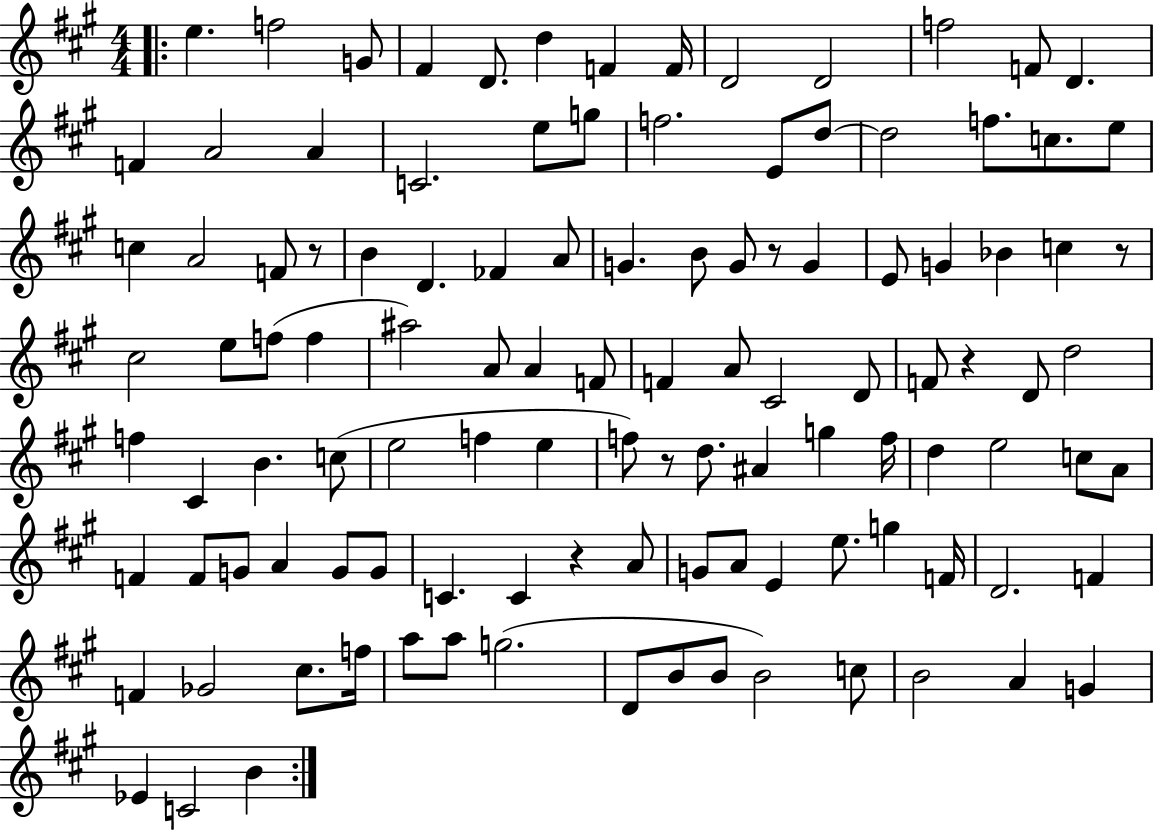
{
  \clef treble
  \numericTimeSignature
  \time 4/4
  \key a \major
  \repeat volta 2 { \bar ".|:" e''4. f''2 g'8 | fis'4 d'8. d''4 f'4 f'16 | d'2 d'2 | f''2 f'8 d'4. | \break f'4 a'2 a'4 | c'2. e''8 g''8 | f''2. e'8 d''8~ | d''2 f''8. c''8. e''8 | \break c''4 a'2 f'8 r8 | b'4 d'4. fes'4 a'8 | g'4. b'8 g'8 r8 g'4 | e'8 g'4 bes'4 c''4 r8 | \break cis''2 e''8 f''8( f''4 | ais''2) a'8 a'4 f'8 | f'4 a'8 cis'2 d'8 | f'8 r4 d'8 d''2 | \break f''4 cis'4 b'4. c''8( | e''2 f''4 e''4 | f''8) r8 d''8. ais'4 g''4 f''16 | d''4 e''2 c''8 a'8 | \break f'4 f'8 g'8 a'4 g'8 g'8 | c'4. c'4 r4 a'8 | g'8 a'8 e'4 e''8. g''4 f'16 | d'2. f'4 | \break f'4 ges'2 cis''8. f''16 | a''8 a''8 g''2.( | d'8 b'8 b'8 b'2) c''8 | b'2 a'4 g'4 | \break ees'4 c'2 b'4 | }
}